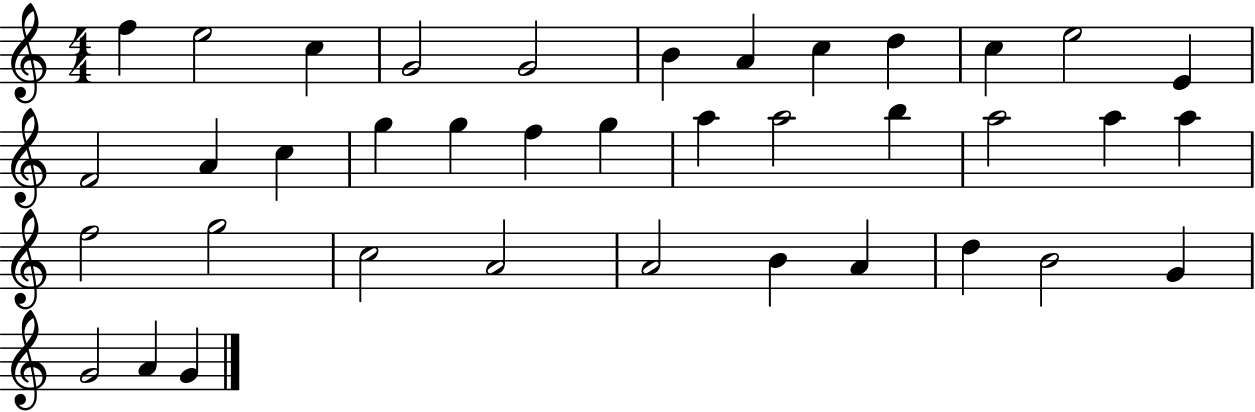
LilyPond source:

{
  \clef treble
  \numericTimeSignature
  \time 4/4
  \key c \major
  f''4 e''2 c''4 | g'2 g'2 | b'4 a'4 c''4 d''4 | c''4 e''2 e'4 | \break f'2 a'4 c''4 | g''4 g''4 f''4 g''4 | a''4 a''2 b''4 | a''2 a''4 a''4 | \break f''2 g''2 | c''2 a'2 | a'2 b'4 a'4 | d''4 b'2 g'4 | \break g'2 a'4 g'4 | \bar "|."
}